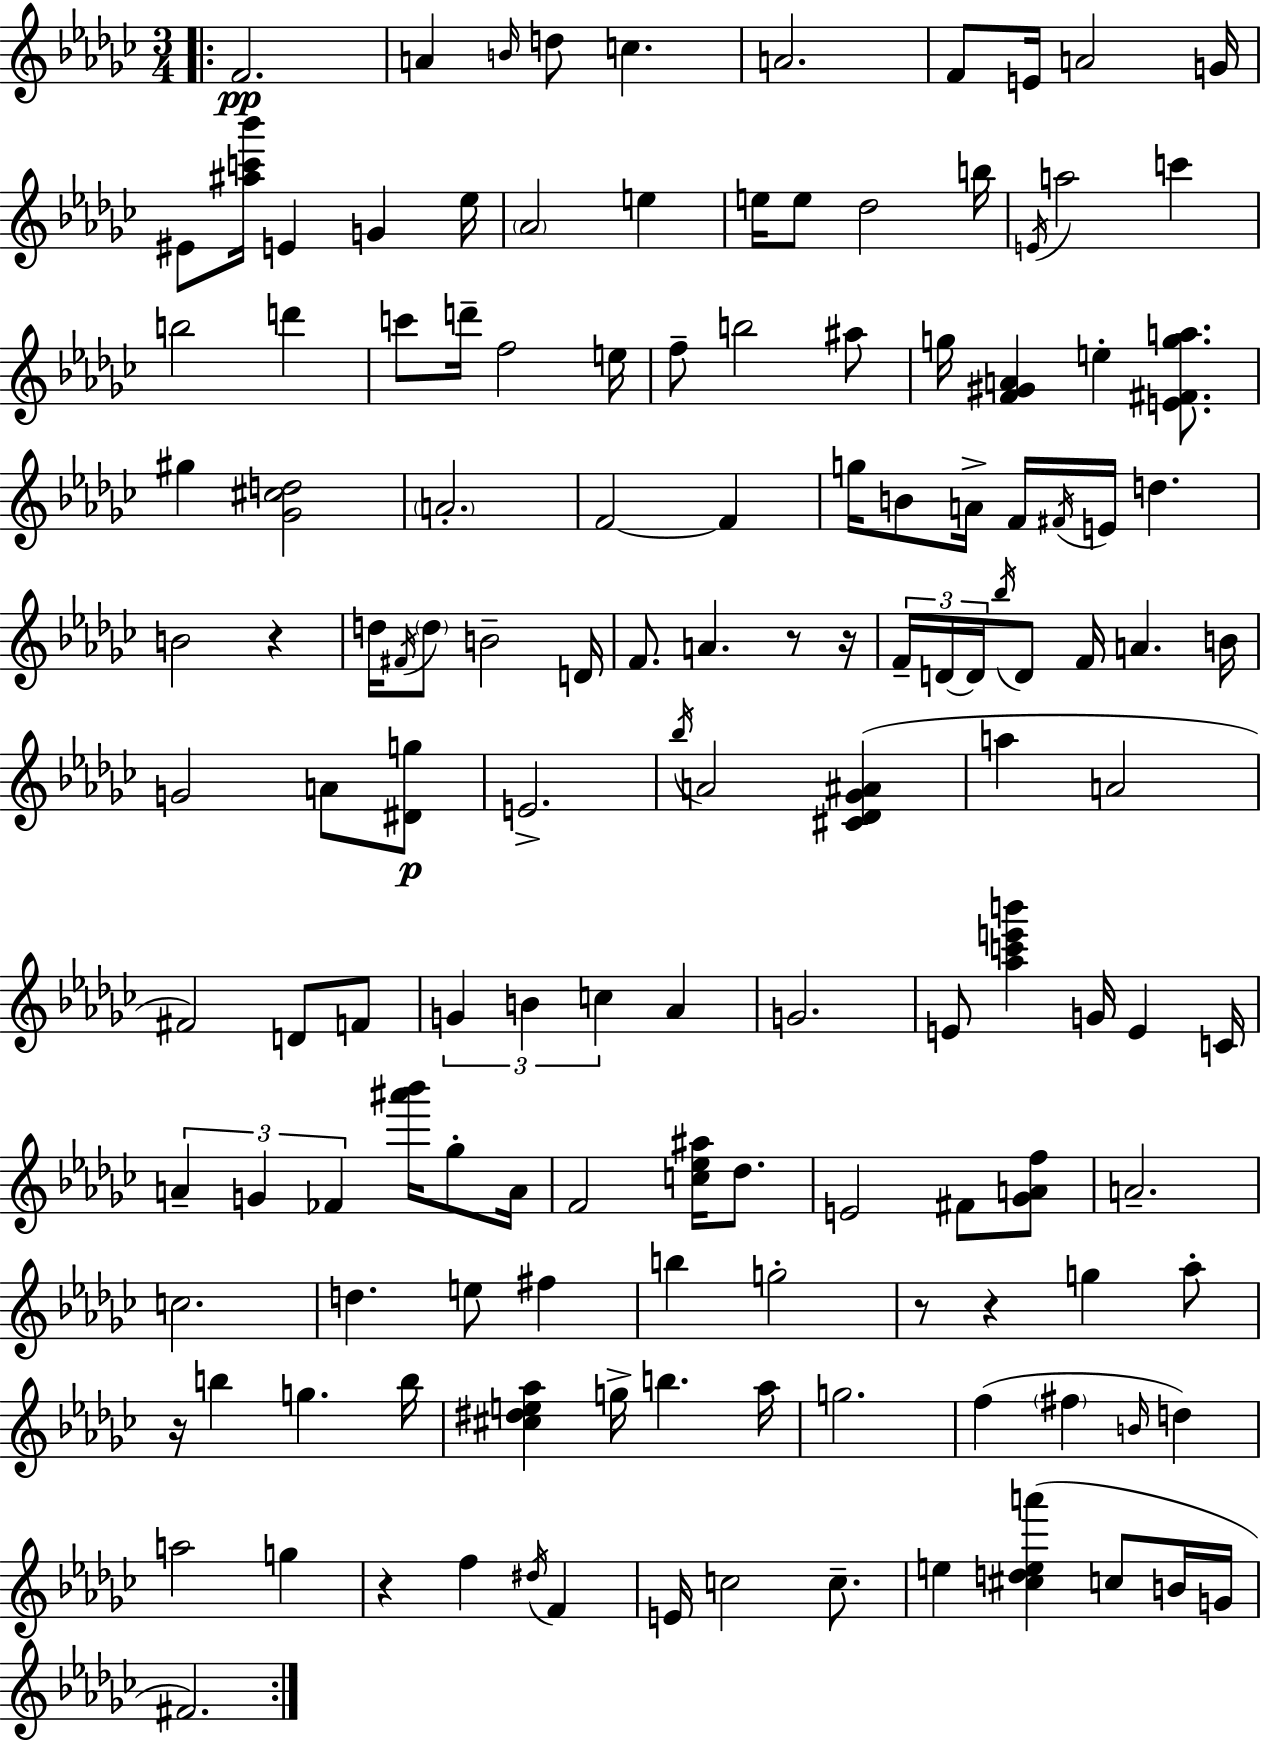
F4/h. A4/q {B4/s} D5/e C5/q. A4/h. F4/e E4/s A4/h G4/s E#4/e [A#5,C6,Bb6]/s E4/q G4/q Eb5/s Ab4/h E5/q E5/s E5/e Db5/h B5/s {E4/s} A5/h C6/q B5/h D6/q C6/e D6/s F5/h E5/s F5/e B5/h A#5/e G5/s [F4,G#4,A4]/q E5/q [E4,F#4,G5,A5]/e. G#5/q [Gb4,C#5,D5]/h A4/h. F4/h F4/q G5/s B4/e A4/s F4/s {F#4/s} E4/s D5/q. B4/h R/q D5/s {F#4/s} D5/e B4/h D4/s F4/e. A4/q. R/e R/s 3(F4/s D4/s D4/s) {Bb5/s} D4/e F4/s A4/q. B4/s G4/h A4/e [D#4,G5]/e E4/h. {Bb5/s} A4/h [C#4,Db4,Gb4,A#4]/q A5/q A4/h F#4/h D4/e F4/e 3(G4/q B4/q C5/q) Ab4/q G4/h. E4/e [Ab5,C6,E6,B6]/q G4/s E4/q C4/s 3(A4/q G4/q Fb4/q) [A#6,Bb6]/s Gb5/e A4/s F4/h [C5,Eb5,A#5]/s Db5/e. E4/h F#4/e [Gb4,A4,F5]/e A4/h. C5/h. D5/q. E5/e F#5/q B5/q G5/h R/e R/q G5/q Ab5/e R/s B5/q G5/q. B5/s [C#5,D#5,E5,Ab5]/q G5/s B5/q. Ab5/s G5/h. F5/q F#5/q {B4/s} D5/q A5/h G5/q R/q F5/q {D#5/s} F4/q E4/s C5/h C5/e. E5/q [C#5,D5,E5,A6]/q C5/e B4/s G4/s F#4/h.